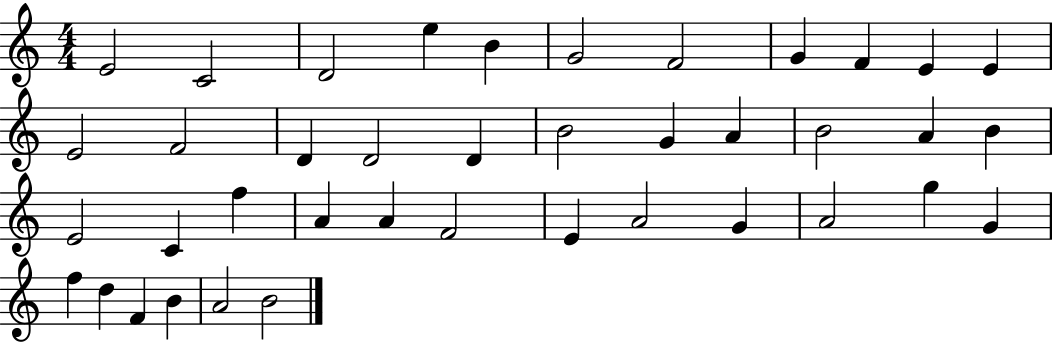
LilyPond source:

{
  \clef treble
  \numericTimeSignature
  \time 4/4
  \key c \major
  e'2 c'2 | d'2 e''4 b'4 | g'2 f'2 | g'4 f'4 e'4 e'4 | \break e'2 f'2 | d'4 d'2 d'4 | b'2 g'4 a'4 | b'2 a'4 b'4 | \break e'2 c'4 f''4 | a'4 a'4 f'2 | e'4 a'2 g'4 | a'2 g''4 g'4 | \break f''4 d''4 f'4 b'4 | a'2 b'2 | \bar "|."
}